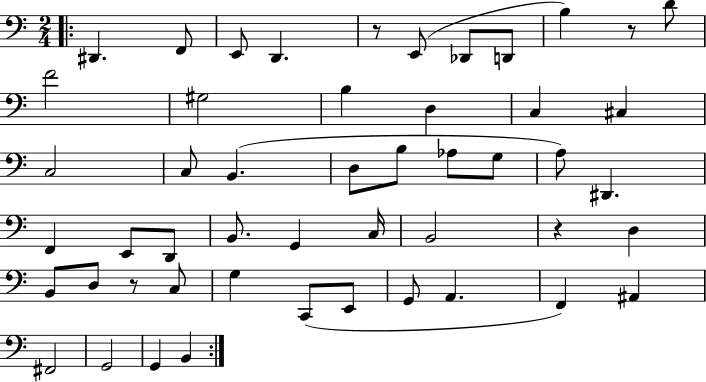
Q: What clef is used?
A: bass